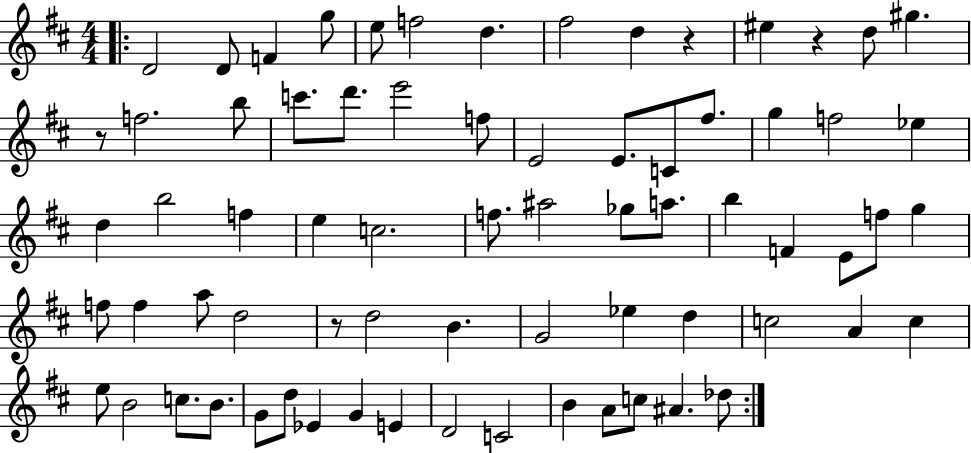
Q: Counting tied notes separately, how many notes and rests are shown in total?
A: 71